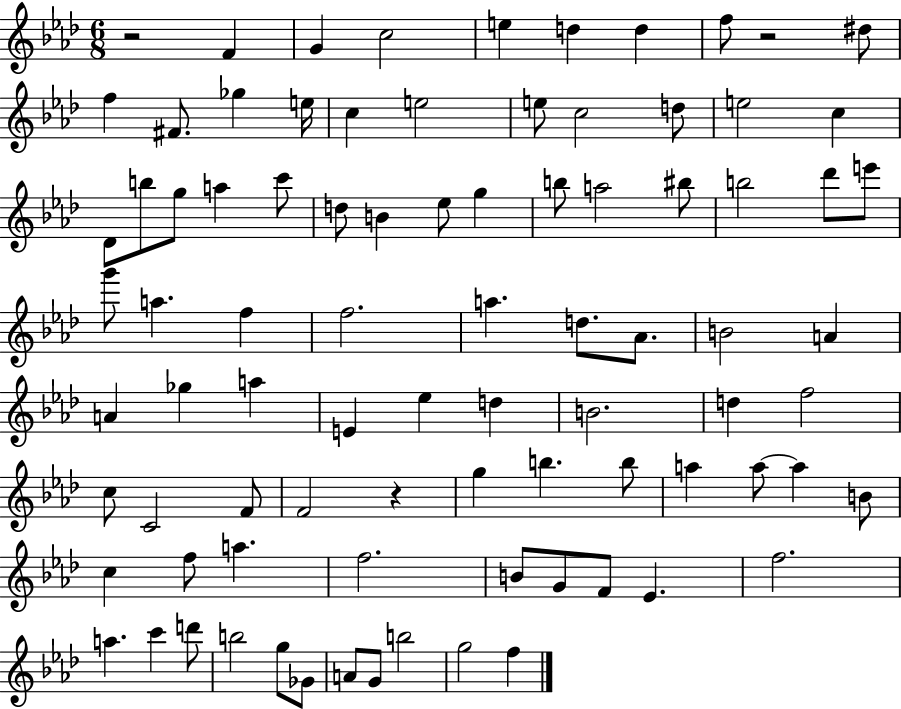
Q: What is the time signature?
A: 6/8